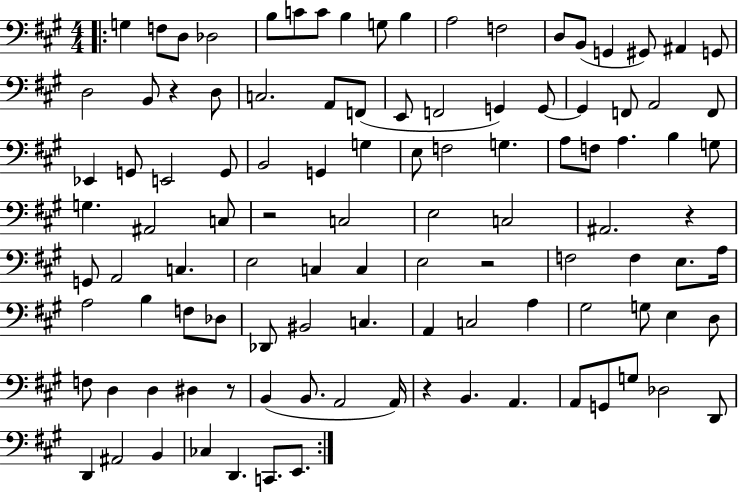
G3/q F3/e D3/e Db3/h B3/e C4/e C4/e B3/q G3/e B3/q A3/h F3/h D3/e B2/e G2/q G#2/e A#2/q G2/e D3/h B2/e R/q D3/e C3/h. A2/e F2/e E2/e F2/h G2/q G2/e G2/q F2/e A2/h F2/e Eb2/q G2/e E2/h G2/e B2/h G2/q G3/q E3/e F3/h G3/q. A3/e F3/e A3/q. B3/q G3/e G3/q. A#2/h C3/e R/h C3/h E3/h C3/h A#2/h. R/q G2/e A2/h C3/q. E3/h C3/q C3/q E3/h R/h F3/h F3/q E3/e. A3/s A3/h B3/q F3/e Db3/e Db2/e B#2/h C3/q. A2/q C3/h A3/q G#3/h G3/e E3/q D3/e F3/e D3/q D3/q D#3/q R/e B2/q B2/e. A2/h A2/s R/q B2/q. A2/q. A2/e G2/e G3/e Db3/h D2/e D2/q A#2/h B2/q Cb3/q D2/q. C2/e. E2/e.